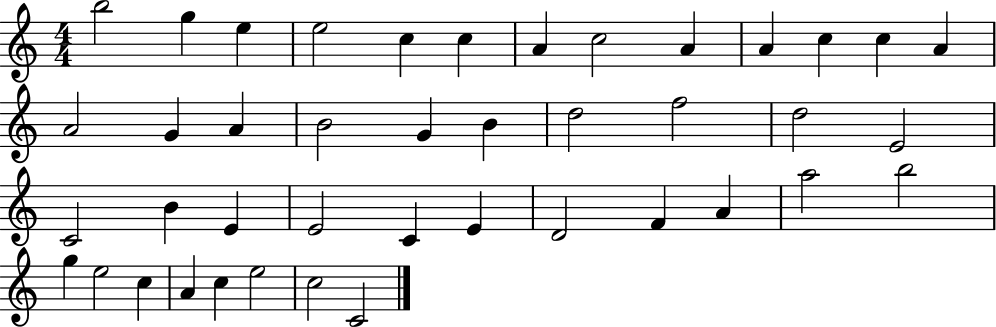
X:1
T:
M:4/4
L:1/8
K:C
b4 g2 e2 | e4 c2 c2 | A2 c4 A2 | A2 c2 c2 A2 |
A4 G2 A2 | B4 G2 B2 | d4 f4 | d4 E4 |
C4 B2 E2 | E4 C2 E2 | D4 F2 A2 | a4 b4 |
g2 e4 c2 | A2 c2 e4 | c4 C4 |]